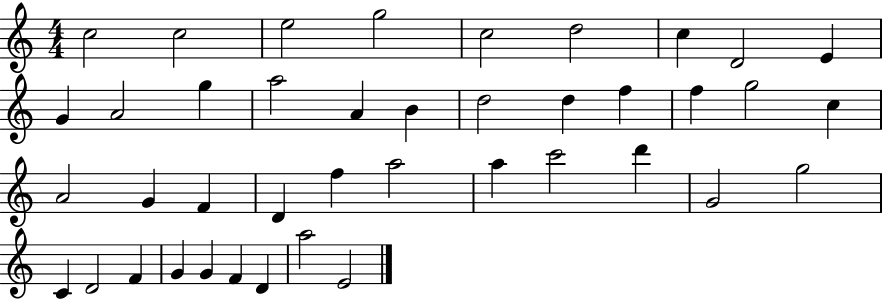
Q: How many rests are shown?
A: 0